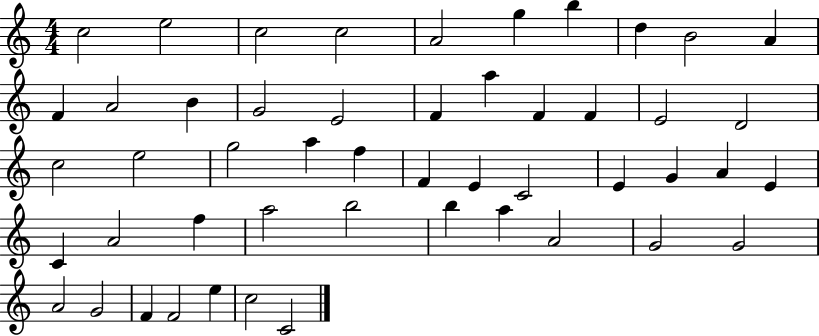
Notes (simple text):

C5/h E5/h C5/h C5/h A4/h G5/q B5/q D5/q B4/h A4/q F4/q A4/h B4/q G4/h E4/h F4/q A5/q F4/q F4/q E4/h D4/h C5/h E5/h G5/h A5/q F5/q F4/q E4/q C4/h E4/q G4/q A4/q E4/q C4/q A4/h F5/q A5/h B5/h B5/q A5/q A4/h G4/h G4/h A4/h G4/h F4/q F4/h E5/q C5/h C4/h